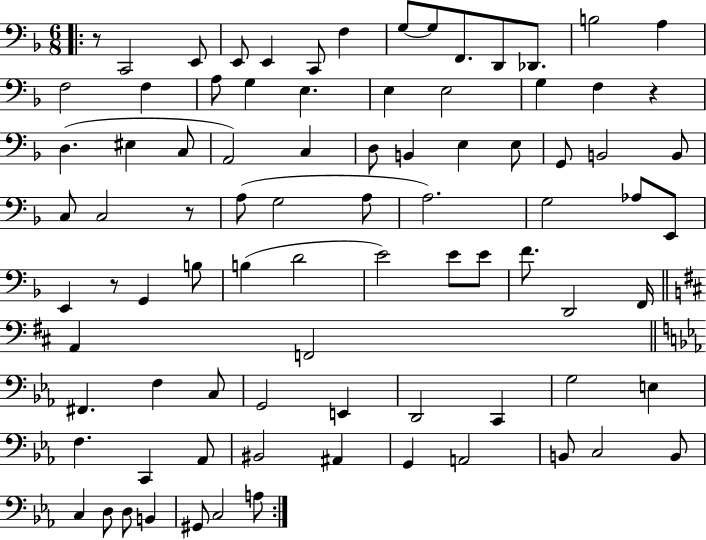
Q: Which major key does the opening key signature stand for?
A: F major